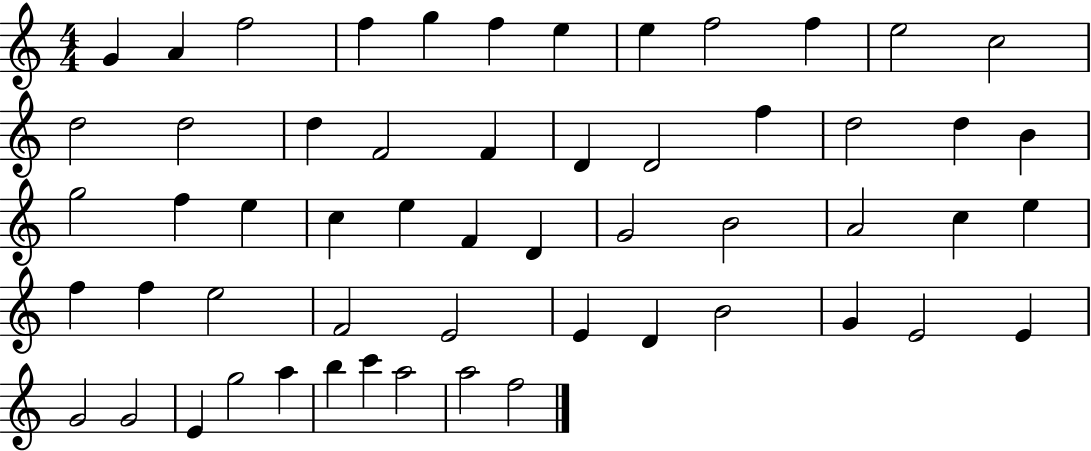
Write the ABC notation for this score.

X:1
T:
M:4/4
L:1/8
K:C
G2 A2 f4 | f2 g2 f2 e2 | e2 f4 f2 | e4 c4 |
d4 d4 | d2 F4 F2 | D2 D4 f2 | d4 d2 B2 |
g4 f2 e2 | c2 e2 F2 D2 | G4 B4 | A4 c2 e2 |
f2 f2 e4 | F4 E4 | E2 D2 B4 | G2 E4 E2 |
G4 G4 | E2 g4 a2 | b2 c'2 a4 | a4 f4 |]